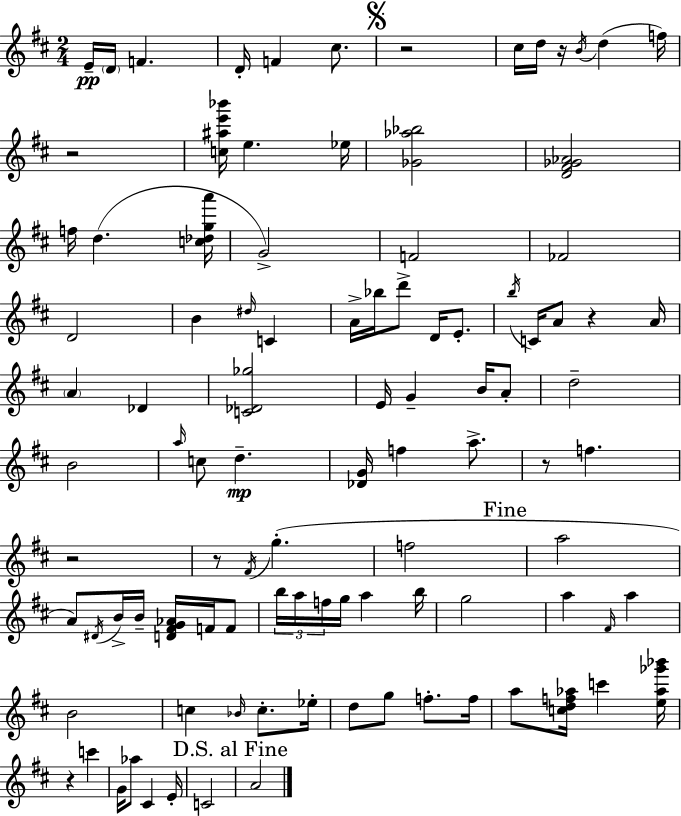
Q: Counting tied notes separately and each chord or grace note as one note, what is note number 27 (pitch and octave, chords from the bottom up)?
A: A4